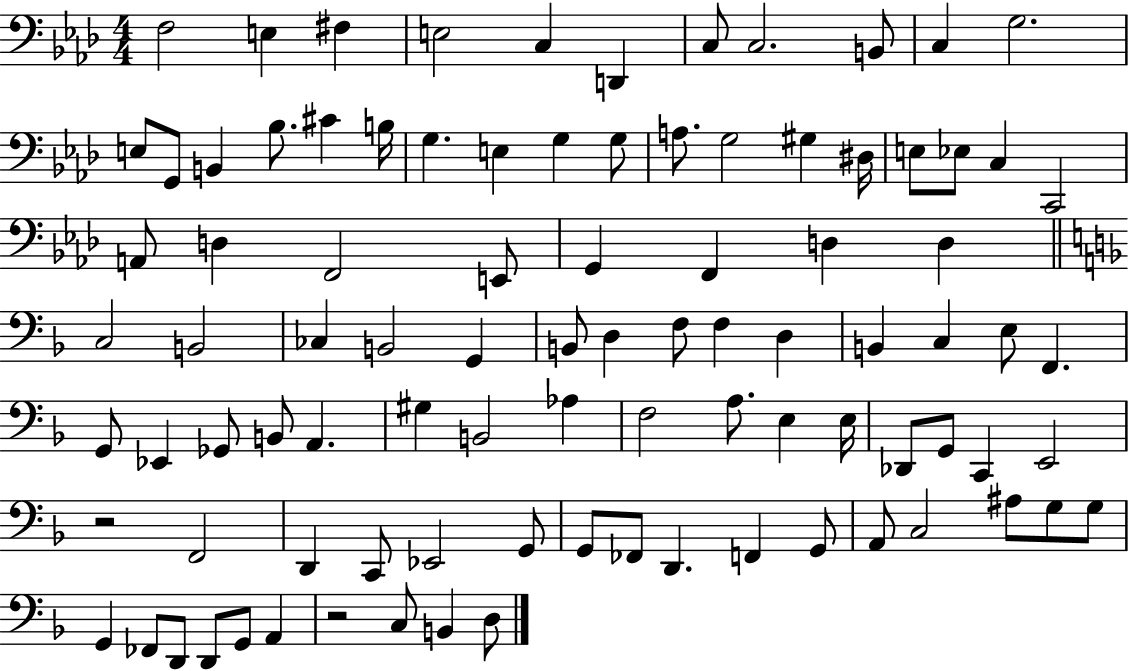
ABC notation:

X:1
T:
M:4/4
L:1/8
K:Ab clef=bass
F,4 =E,2 ^F,2 | =E,4 C,2 =D,,2 | C, C,6 =B,, | C,2 G,6 |
=E, G,, =B,,2 _B,3/2 ^C2 =B,/2 | G,3 =E,2 G,2 G, | =A,3/2 G,4 ^G,2 ^D,/2 | =E, _E, C,2 C,,4 |
=A,, =D,2 F,,4 =E,, | G,,2 F,,2 =D,2 =D,2 ||
K:Dm clef=bass
C,4 =B,,4 | _C,2 =B,,4 G,,2 | =B,, D,2 F, F,2 D,2 | =B,,2 C,2 E, F,,3 |
G,, _E,,2 _G,, =B,, A,,3 | ^G,2 =B,,4 _A,2 | F,4 A,3/2 E,2 E,/2 | _D,, G,, C,,2 E,,4 |
z4 F,,4 | D,,2 C,, _E,,4 G,, | G,, _F,, D,,3 =F,,2 G,, | A,, C,4 ^A, G, G, |
G,,2 _F,, D,, D,, G,, A,,2 | z4 C, =B,,2 D, |]